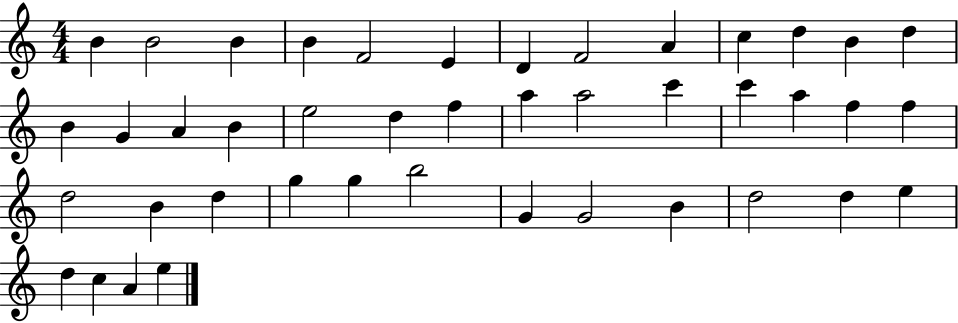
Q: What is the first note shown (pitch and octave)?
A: B4